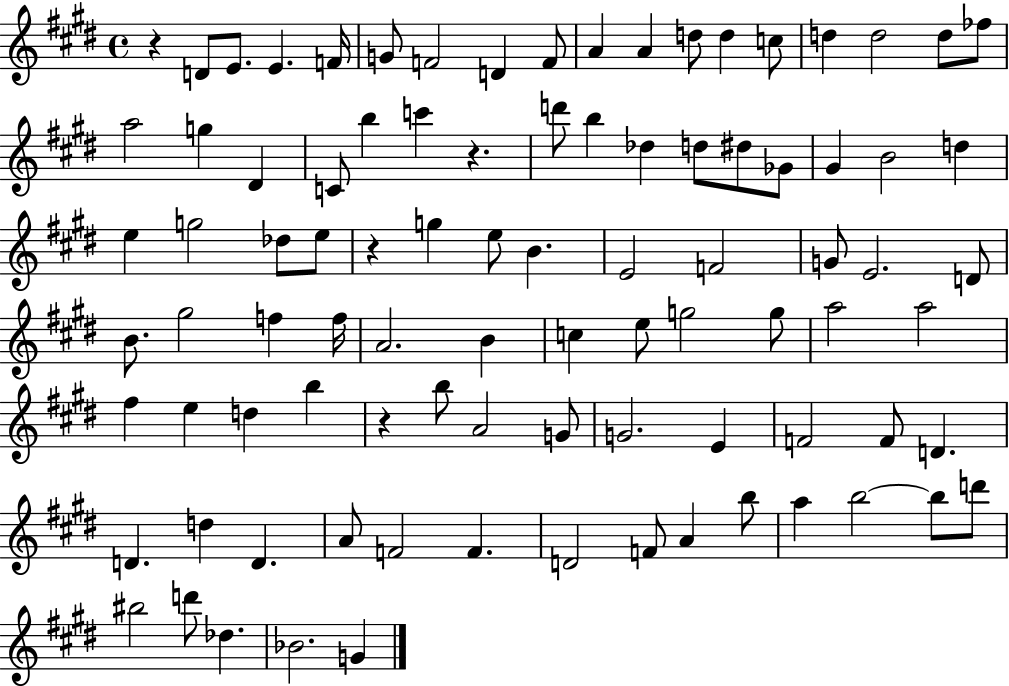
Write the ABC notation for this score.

X:1
T:
M:C
L:1/8
K:E
z2 =D E3/2 E3 =F/2 | =G =F4 =D2 =F | A2 A2 =d =d2 =c | =d2 =d4 =d _f |
a4 =g2 D2 | =C b2 =c'2 z3 | =d' b2 _d2 =d ^d _G | G2 B4 =d2 |
e2 =g4 _d e | z2 =g2 e B3 | E4 =F4 | =G E6 =D |
B3/2 g4 =f2 =f/2 | A6 B2 | =c2 e =g4 =g | a4 a4 |
f2 e2 =d2 b2 | z2 b A4 =G | =G6 E2 | =F4 =F =D3 |
=D3 =d2 =D3 | A =F4 =F3 | =D4 =F A2 b | a2 b4- b =d' |
^b4 =d' _d3 | _B6 =G2 |]